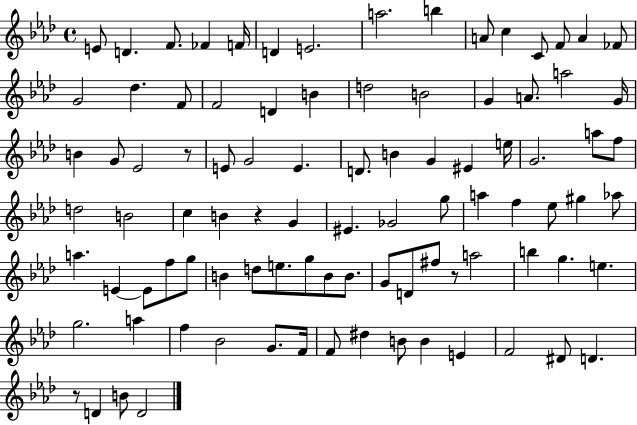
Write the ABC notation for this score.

X:1
T:
M:C
L:1/8
K:Ab
=E =D3 F3/2 _F2 =F/2 | =D2 =E6 | =a6 =b2 | =A c2 C F =A2 _F |
G4 d3 F | F4 =D2 =B2 | =d4 =B4 | G2 =A3/2 =a4 G/2 |
=B2 G E4 z | =E G4 =E3 | =D3/2 =B2 G2 ^E2 =e/2 | G6 =a f |
=d4 =B4 | c2 =B2 z2 G2 | ^E3 _G4 =g | =a2 f2 e ^g2 _a |
=a3 =E2- =E f g | =B2 =d =e3/2 g =B =B3/2 | G =D ^f z =a4 | =b2 g3 =e3 |
g6 =a2 | f2 B4 G3/2 F/2 | F ^d2 =B =B2 =E2 | F4 ^D =D3 |
z =D2 =B =D4 |]